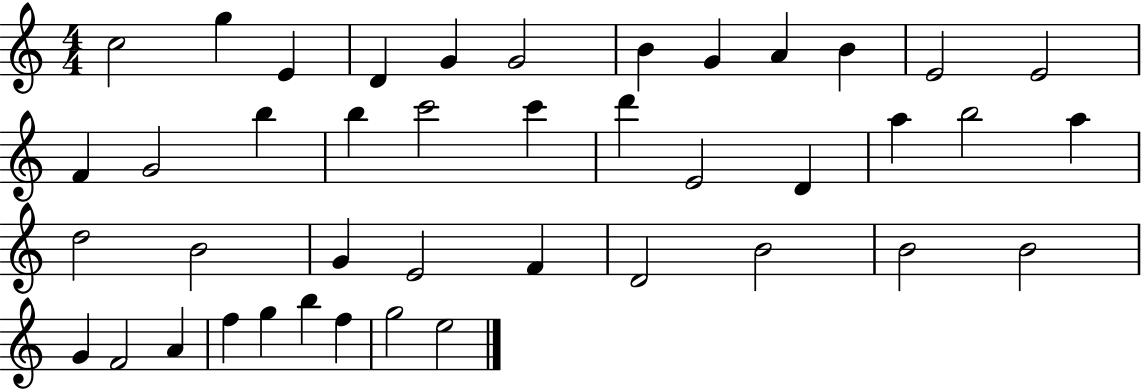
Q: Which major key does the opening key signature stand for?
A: C major